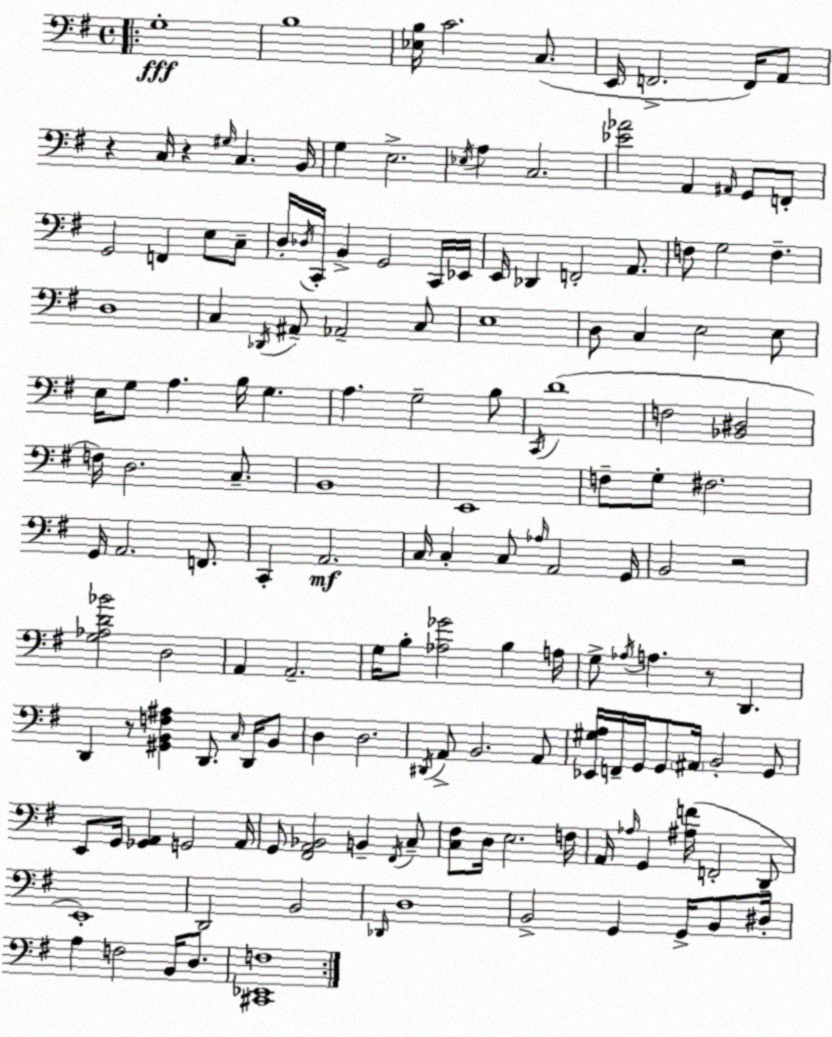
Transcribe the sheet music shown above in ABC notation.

X:1
T:
M:C
L:1/8
K:Em clef=bass
|: !fff!.G,8 | B,8 | [_E,B,]/2 C6 (C,3/2 | E,,/2 !accent!=F,,6 =F,,/2) A,, |
z2 C,/2 z2 {^G,/2} C,3 B,,/2 | G,2 !accent!E,6 | {/_E,/2} A,2 C,6 | [_E_A]4 =A,,2 {^A,,/2} G,, .=F,, |
G,,4 =F,,2 E, !tenuto!C, | .D,/2 {/_D,/2} .C,,/2 !accent!B,,2 G,,4 C,,/2 _E,,/2 | E,,/2 _D,,2 .=F,,4 A,,3/2 | =F, G,4 !tenuto!=F,3 |
D,8 | C,2 {/_D,,/2} !tenuto!^A,, !tenuto!_A,,4 C, | E,8 | D, C,2 E,4 E, |
E,/2 G, A,3 B,/2 G,3 | A,3 !tenuto!G,4 B, | {/C,,/2} (D8 | =F,4 [_B,,^D,]4 |
=F,/2) D,6 !tenuto!C,3/2 | B,,8 | E,,8 | !tenuto!=F, .G, ^F,6 |
G,,/2 A,,6 =F,,3/2 | .C,,2 !mf!A,,6 | C,/2 .C,2 C, {_A,/2} =A,,4 G,,/2 | B,,4 z4 |
[G,_A,D_B]4 D,4 | A,,2 !tenuto!A,,6 | G,/2 .B, [_A,_G]4 B,2 =A,/2 | !accent!G, {/_A,/2} =A,3 z D,,3 |
D,,2 z [^G,,B,,=F,^A,]2 D,,3/2 {C,/2} D,,/2 B,, | D,2 D,6 | {/^D,,/2} !accent!A,, B,,6 A,, | [_E,,^G,A,]/2 !tenuto!=F,,/2 =G,,/2 =G,, ^A,,/2 .B,,4 =G,, |
E,, G,,/2 [_G,,A,,]2 =G,,4 A,,/2 | G,, [F,,A,,_B,,]4 !tenuto!=B,,2 {/F,,/2} !tenuto!C, | [C,F,] D,/2 E,6 =F,/2 | A,,/2 {_A,/2} G,,2 ([^A,=F]/2 .=F,,4 !tenuto!D,, |
.E,,8) | D,,4 B,,4 | {_D,,/2} =D,8 | !accent!B,,4 G,,2 !accent!G,,/2 B,, .^D,/2 |
A,2 =F,4 B,,/2 D,3/2 | [^C,,_E,,=F,]8 :|